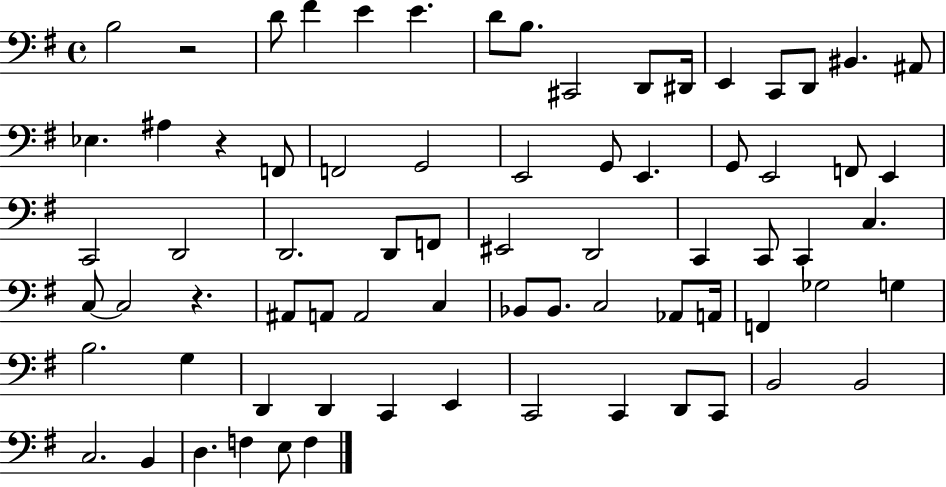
X:1
T:
M:C
L:1/8
K:G clef=bass
B,4 z4 | D F2 E2 E3 | D B,3/2 ^C,,4 D,, ^D,,/2 | E,,2 C,, D,, ^B,,3 ^A,, |
_E,3 ^A,2 z2 =F,, | =F,,4 G,,4 | E,,4 G,, E,,3 | G,, E,,4 =F,, E,,2 |
C,,4 D,,4 | D,,6 D,, =F,, | ^E,,4 D,,4 | C,,2 C,, C,,2 C,3 |
C,- C,4 z3 | ^A,, =A,, =A,,4 C,2 | _B,, _B,,3/2 C,4 _A,, =A,,/2 | =F,,2 _G,4 =G,2 |
B,6 G,2 | D,,2 D,,2 C,,2 E,,2 | C,,4 C,,2 D,, C,, | B,,4 B,,4 |
C,6 B,,2 | D,3 =F,2 E, =F,2 |]